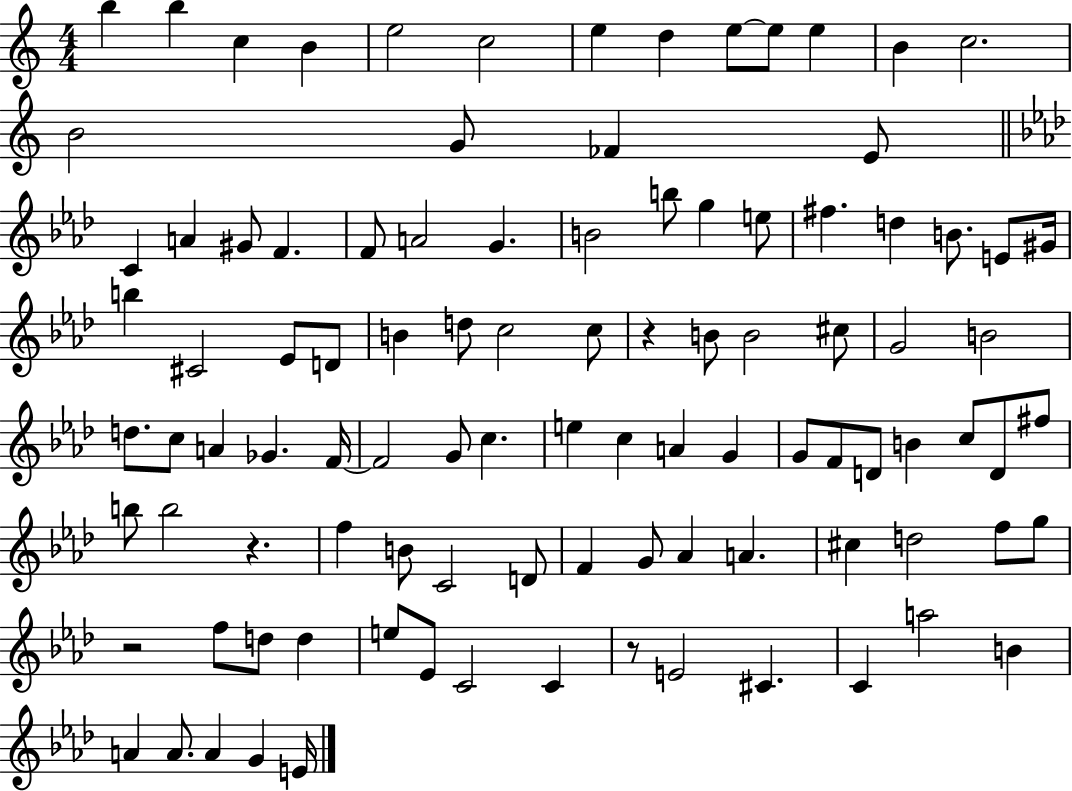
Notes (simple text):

B5/q B5/q C5/q B4/q E5/h C5/h E5/q D5/q E5/e E5/e E5/q B4/q C5/h. B4/h G4/e Fb4/q E4/e C4/q A4/q G#4/e F4/q. F4/e A4/h G4/q. B4/h B5/e G5/q E5/e F#5/q. D5/q B4/e. E4/e G#4/s B5/q C#4/h Eb4/e D4/e B4/q D5/e C5/h C5/e R/q B4/e B4/h C#5/e G4/h B4/h D5/e. C5/e A4/q Gb4/q. F4/s F4/h G4/e C5/q. E5/q C5/q A4/q G4/q G4/e F4/e D4/e B4/q C5/e D4/e F#5/e B5/e B5/h R/q. F5/q B4/e C4/h D4/e F4/q G4/e Ab4/q A4/q. C#5/q D5/h F5/e G5/e R/h F5/e D5/e D5/q E5/e Eb4/e C4/h C4/q R/e E4/h C#4/q. C4/q A5/h B4/q A4/q A4/e. A4/q G4/q E4/s